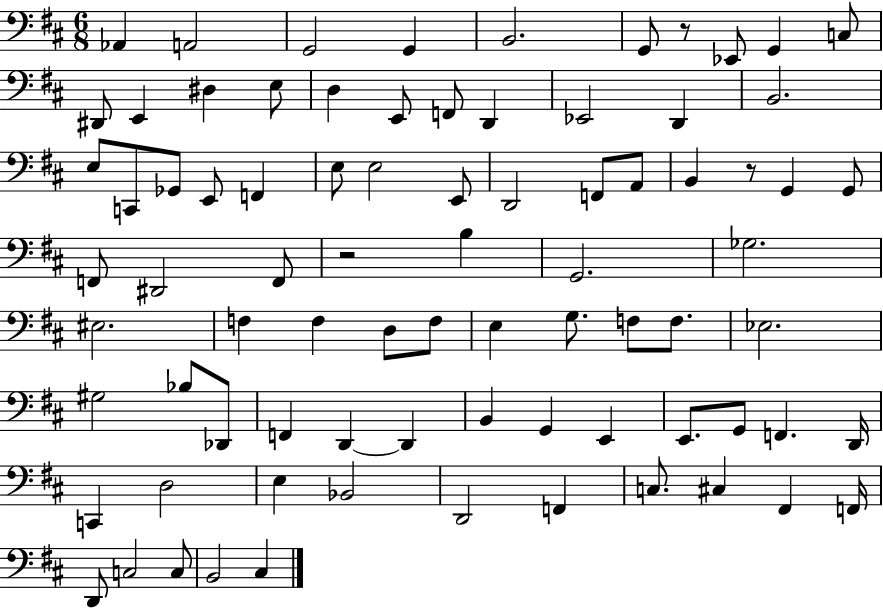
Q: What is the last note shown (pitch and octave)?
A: C#3